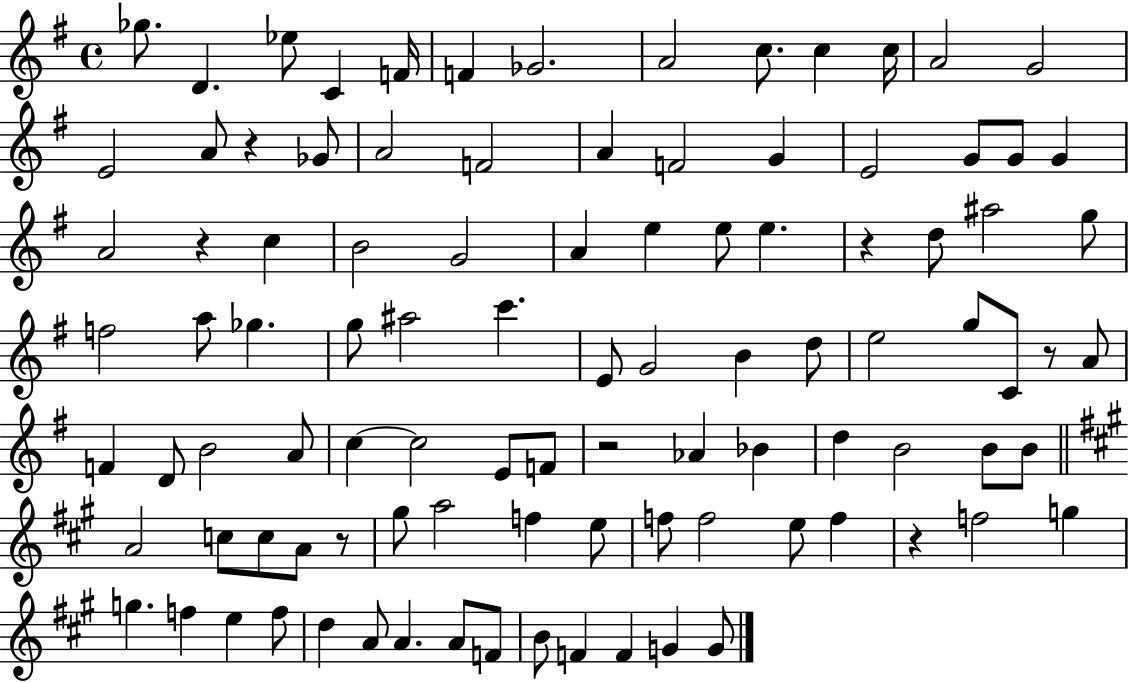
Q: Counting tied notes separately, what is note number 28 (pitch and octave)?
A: B4